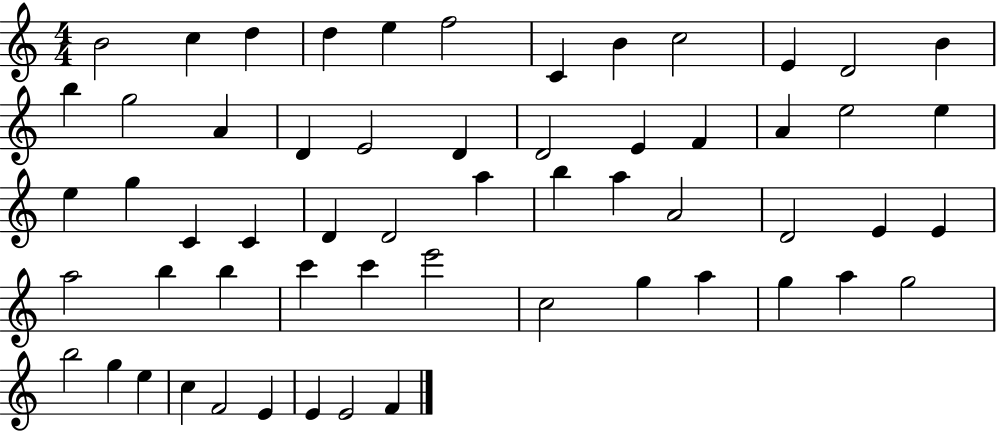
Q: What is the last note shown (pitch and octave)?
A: F4